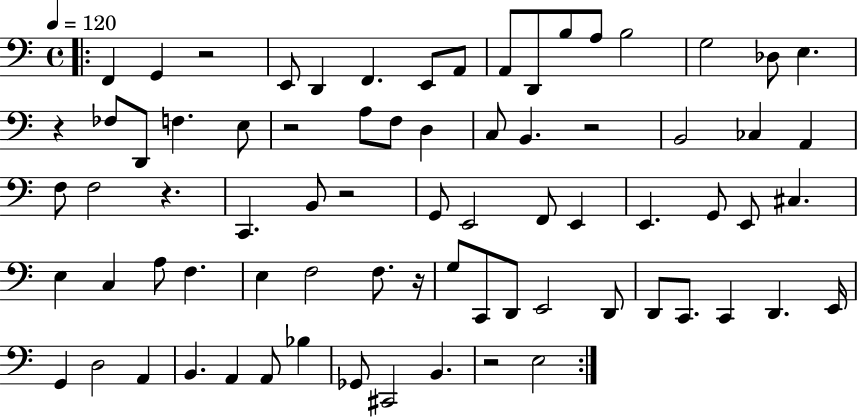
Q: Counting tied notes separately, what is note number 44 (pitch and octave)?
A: E3